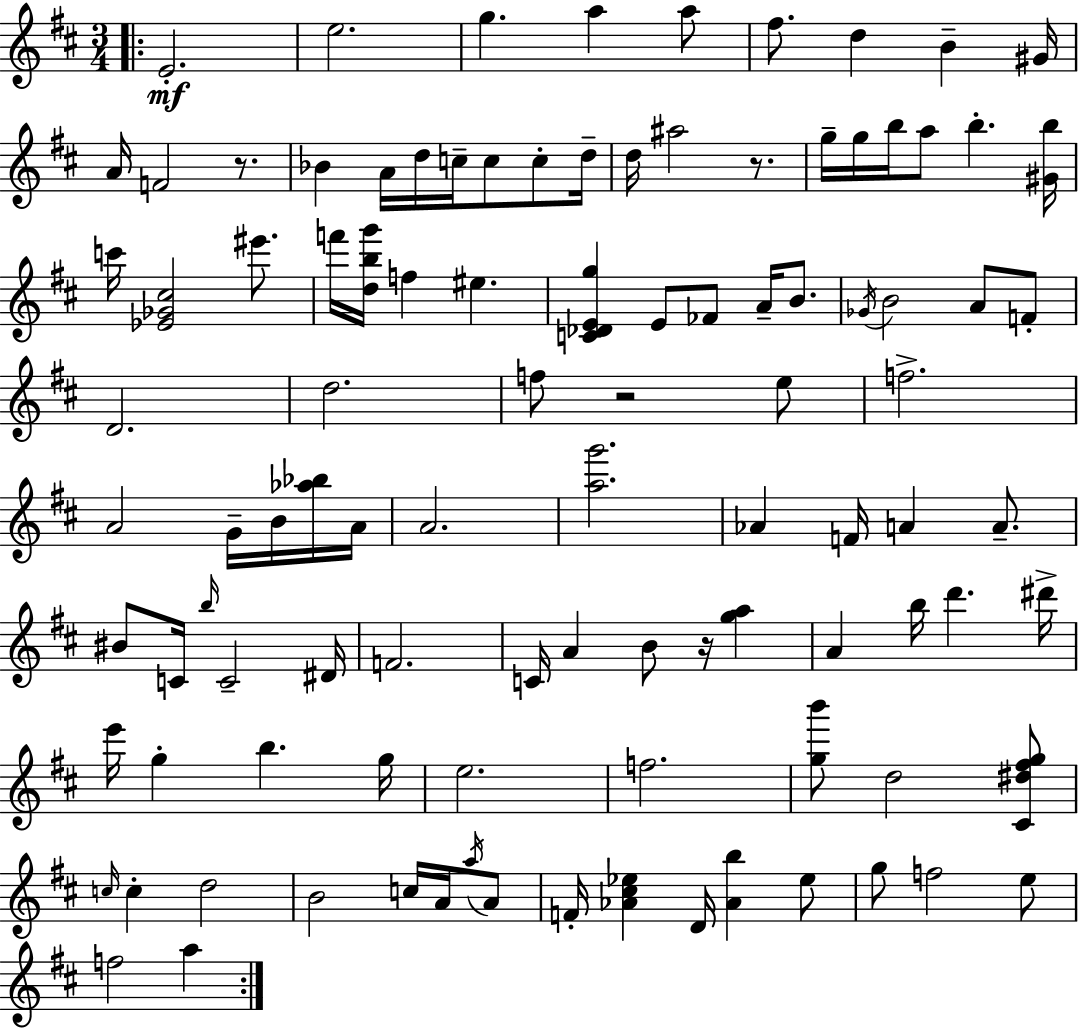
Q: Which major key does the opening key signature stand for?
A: D major